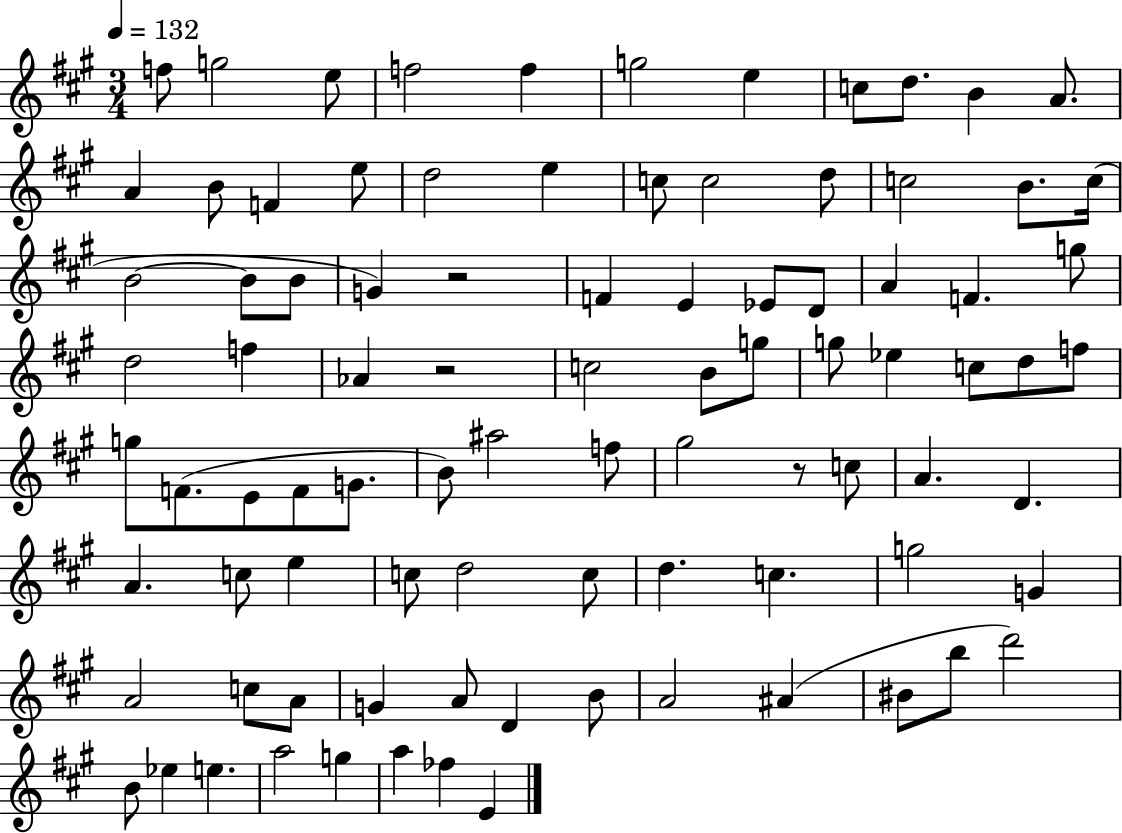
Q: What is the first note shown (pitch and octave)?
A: F5